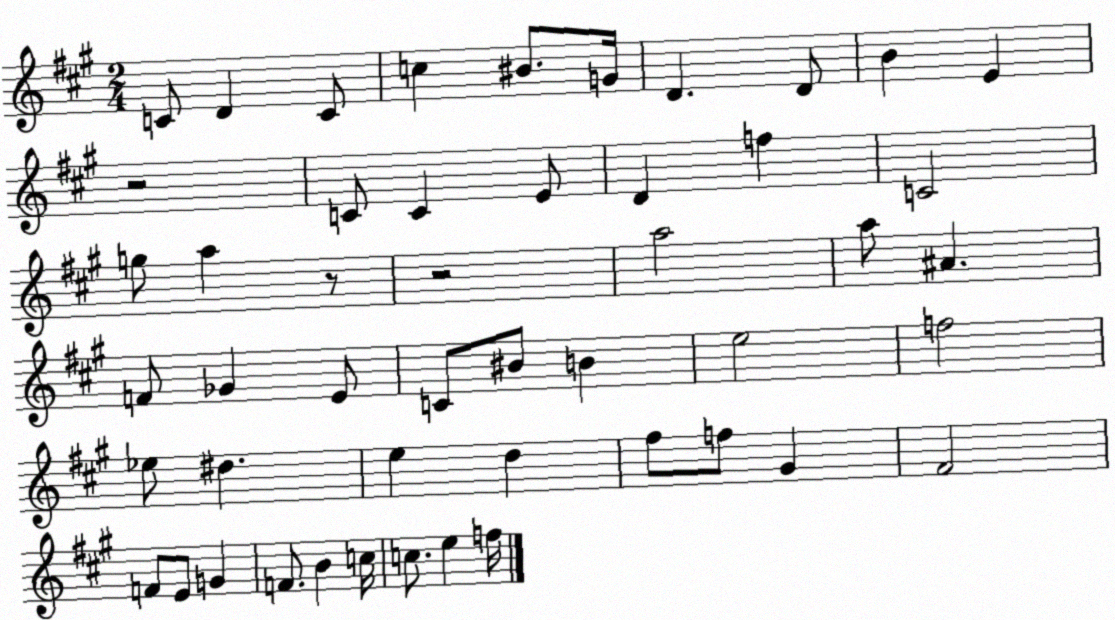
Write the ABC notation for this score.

X:1
T:
M:2/4
L:1/8
K:A
=C D2 =C | =c2 ^B3/2 =G/2 | D3 D | B2 E2 |
z4 | =C =C2 E | D2 =f2 | =C4 |
=g a2 z | z4 | a4 | a ^A3 |
=F _G2 E | =C ^B =B2 | e4 | =f4 |
_e ^d3 | e2 d2 | f =f G2 | F4 |
=F E =G2 | =F3/2 B2 =c/2 | =c3/2 e2 =f/2 |]